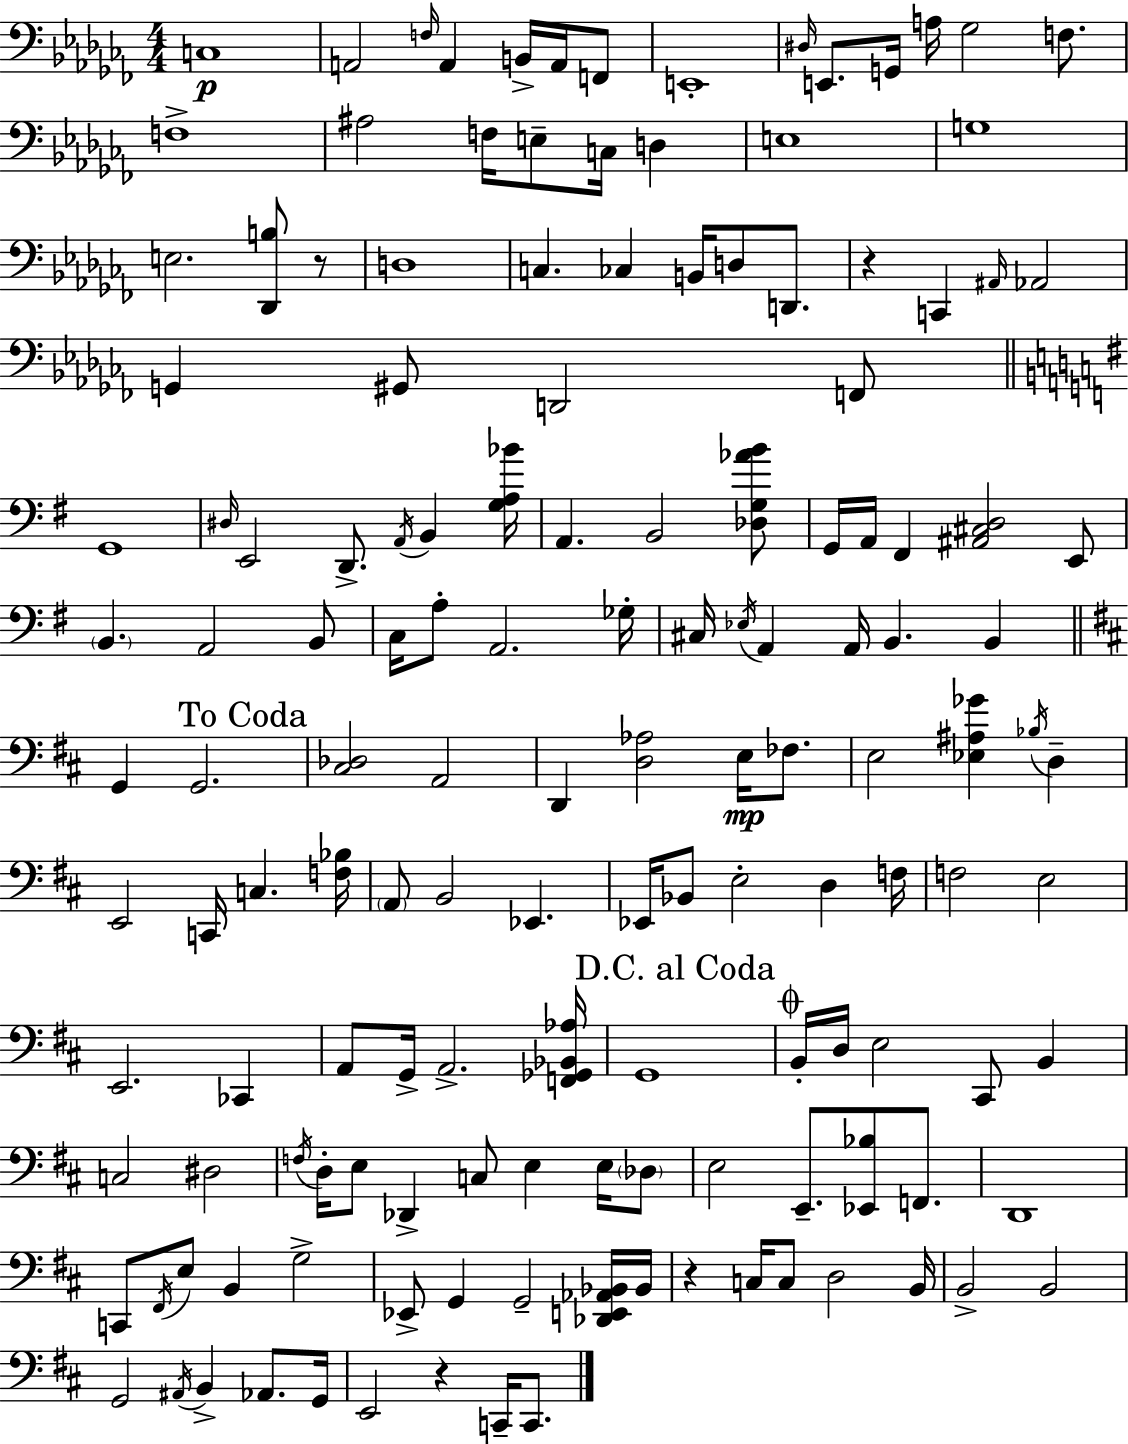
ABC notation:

X:1
T:
M:4/4
L:1/8
K:Abm clef=bass
!p!=C,8 | =A,,4 {=F,/2} =A,,2 !accent!=B,,/2 =A,,/2 =F,, | .=E,,8 | {^D,/2} =E,,3/2 =G,,/2 =A,/2 _G,4 =F,3/2 |
!accent!=F,8 | ^A,4 =F,/2 !tenuto!=E, =C,/2 =D,2 | =E,8 | =G,8 |
=E,6 [D,,=B,] z | =D,8 | =C,3 _C,2 =B,,/2 =D, =D,,3/2 | z2 =C,,2 {^A,,/2} _A,,4 |
=G,,2 ^G,, =D,,4 =F,, ||
K:Em clef=bass
G,,8 | {^D,/2} E,,4 !accent!=D,,3/2 {/A,,/2} B,,2 [G,A,_B]/2 | A,,3 B,,4 [_D,G,_AB] | G,,/2 A,,/2 F,,2 [^A,,^C,D,]4 E,, |
B,,3 A,,4 B,, | C,/2 .A, A,,6 ._G,/2 | ^C,/2 {/_E,/2} A,,2 A,,/2 B,,3 B,,2 ||
K:D clef=bass
G,,2 G,,6 "^To Coda"| [C,_D,]4 A,,4 | D,,2 [D,_A,]4 !mp!E,/2 _F,3/2 | E,4 [_E,^A,_G]2 {/_B,/2} !tenuto!D,2 |
E,,4 =C,,/2 =C,3 [=F,_B,]/2 | A,, B,,4 _E,,3 | _E,,/2 _B,, .=E,4 D,2 =F,/2 | =F,4 E,4 |
E,,6 _C,,2 | A,, !accent!G,,/2 !accent!A,,6 [=F,,_G,,_B,,_A,]/2 | G,,8 "^D.C. al Coda"| !coda!.B,,/2 D,/2 E,4 C,, B,,2 |
=C,4 ^D,4 | {/=F,/2} .D,/2 E, !accent!_D,,2 =C, E,2 E,/2 _D, | E,4 !tenuto!E,,3/2 [_E,,_B,] =F,,3/2 | D,,8 |
=C,, {/F,,/2} E, B,,2 !accent!G,4 | !accent!_E,, G,,2 !tenuto!G,,4 [_D,,=E,,_A,,_B,,]/2 _B,,/2 | z2 =C,/2 =C, D,4 B,,/2 | !accent!B,,4 B,,4 |
G,,4 {/^A,,/2} !accent!B,,2 _A,,3/2 G,,/2 | E,,4 z2 !tenuto!=C,,/2 =C,,3/2 |]